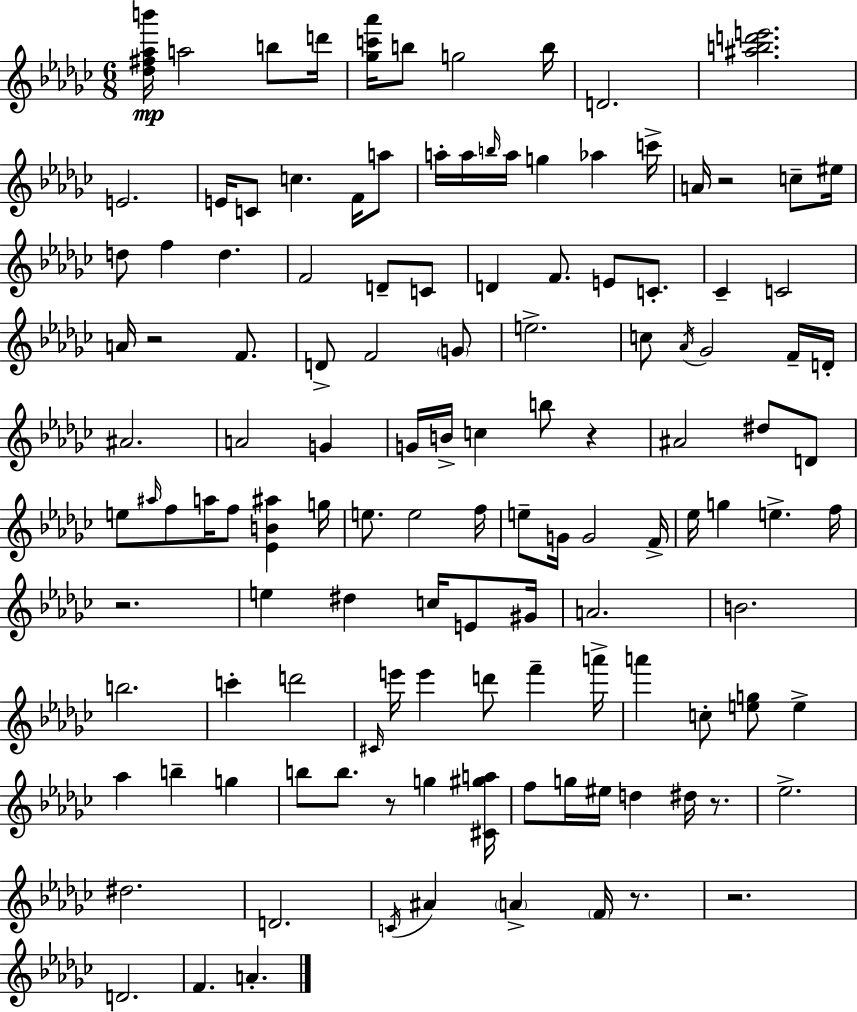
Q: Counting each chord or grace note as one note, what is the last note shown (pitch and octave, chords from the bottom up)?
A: A4